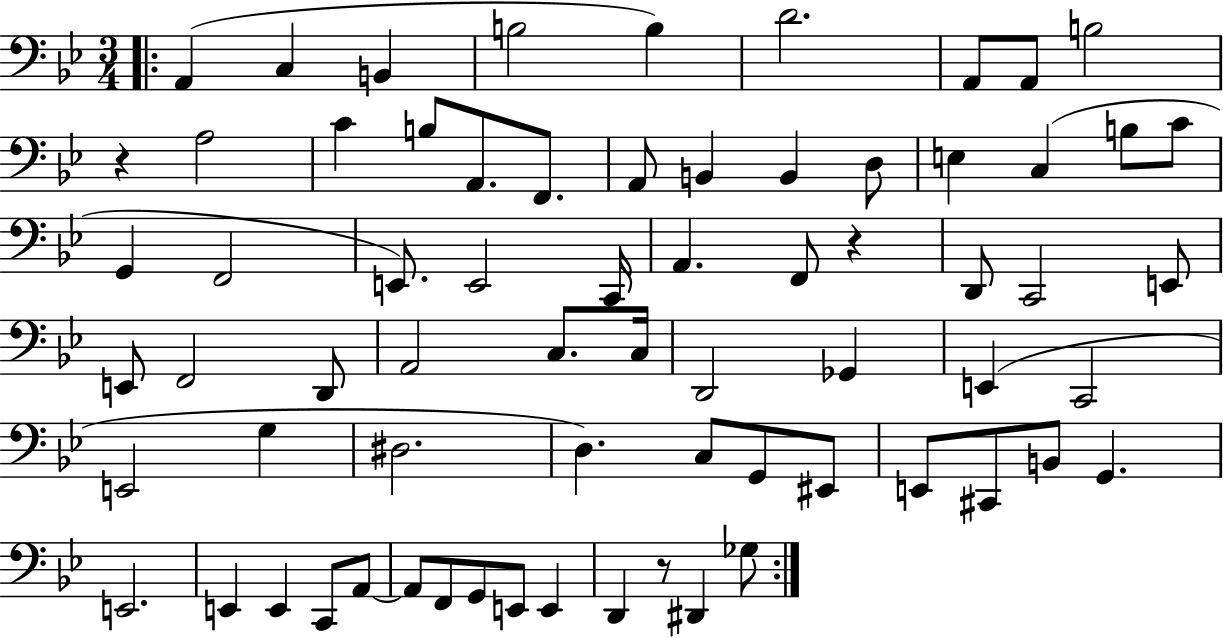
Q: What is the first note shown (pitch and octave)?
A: A2